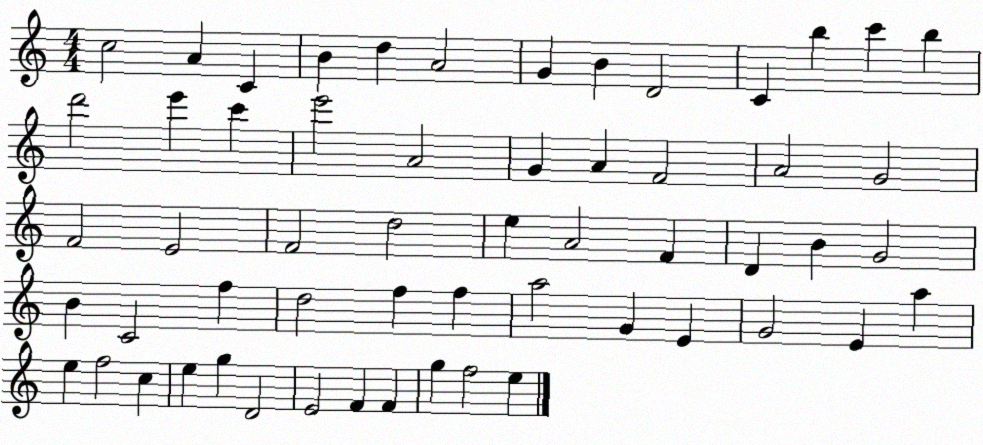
X:1
T:
M:4/4
L:1/8
K:C
c4 A2 C2 | B2 d2 A4 | G2 B2 D4 | C2 b2 c'2 b2 |
d'4 e'2 c'2 | e'4 A4 | G2 A2 F4 | A4 G4 |
F4 E4 | F4 d4 | e2 A4 F2 | D2 B2 G4 |
B2 C4 f2 | d4 f2 f2 | a4 G2 E2 | G4 E2 a2 |
e2 f4 c2 | e2 g2 D4 | E4 F2 F2 | g2 f4 e2 |]